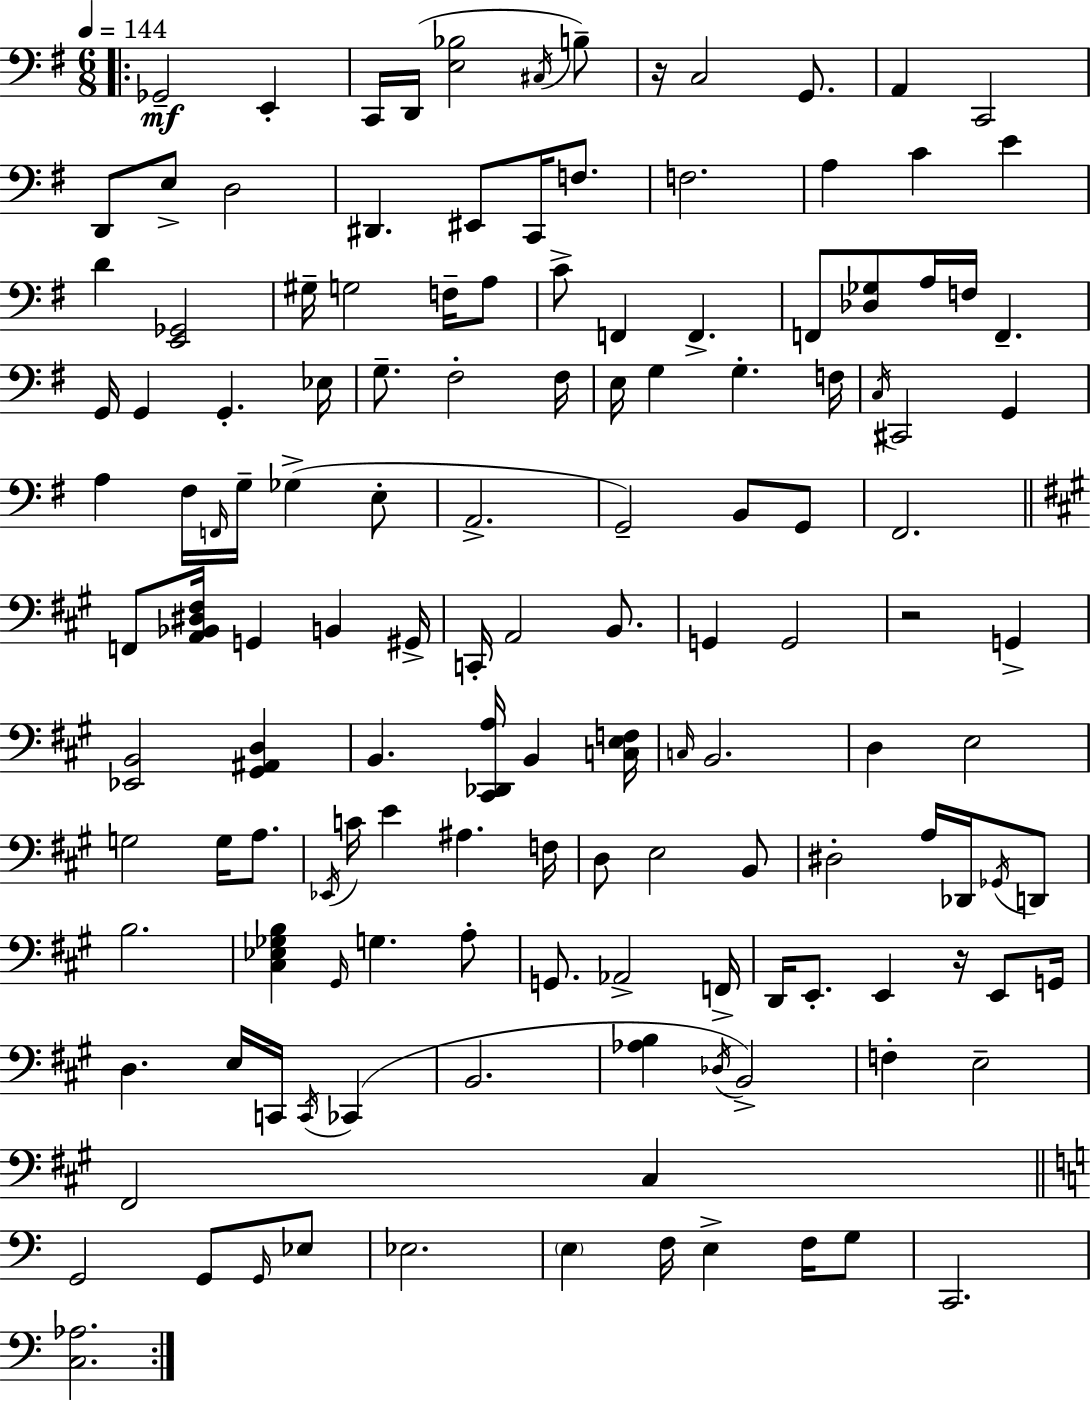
Gb2/h E2/q C2/s D2/s [E3,Bb3]/h {C#3/s} B3/e R/s C3/h G2/e. A2/q C2/h D2/e E3/e D3/h D#2/q. E#2/e C2/s F3/e. F3/h. A3/q C4/q E4/q D4/q [E2,Gb2]/h G#3/s G3/h F3/s A3/e C4/e F2/q F2/q. F2/e [Db3,Gb3]/e A3/s F3/s F2/q. G2/s G2/q G2/q. Eb3/s G3/e. F#3/h F#3/s E3/s G3/q G3/q. F3/s {C3/s} C#2/h G2/q A3/q F#3/s {F2/s} G3/s Gb3/q E3/e A2/h. G2/h B2/e G2/e F#2/h. F2/e [A2,Bb2,D#3,F#3]/s G2/q B2/q G#2/s C2/s A2/h B2/e. G2/q G2/h R/h G2/q [Eb2,B2]/h [G#2,A#2,D3]/q B2/q. [C#2,Db2,A3]/s B2/q [C3,E3,F3]/s {C3/s} B2/h. D3/q E3/h G3/h G3/s A3/e. {Eb2/s} C4/s E4/q A#3/q. F3/s D3/e E3/h B2/e D#3/h A3/s Db2/s {Gb2/s} D2/e B3/h. [C#3,Eb3,Gb3,B3]/q {G#2/s} G3/q. A3/e G2/e. Ab2/h F2/s D2/s E2/e. E2/q R/s E2/e G2/s D3/q. E3/s C2/s {C2/s} Cb2/q B2/h. [Ab3,B3]/q {Db3/s} B2/h F3/q E3/h F#2/h C#3/q G2/h G2/e {G2/s} Eb3/e Eb3/h. E3/q F3/s E3/q F3/s G3/e C2/h. [C3,Ab3]/h.